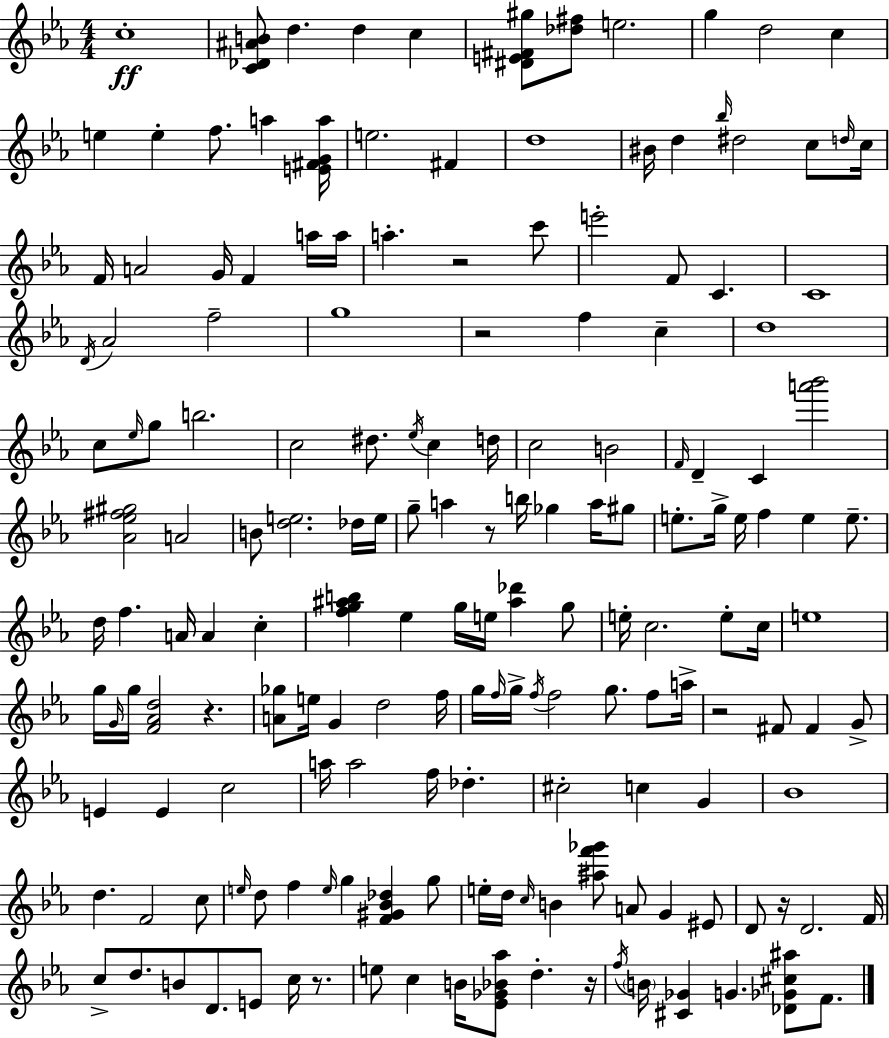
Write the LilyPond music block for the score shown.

{
  \clef treble
  \numericTimeSignature
  \time 4/4
  \key c \minor
  c''1-.\ff | <c' des' ais' b'>8 d''4. d''4 c''4 | <dis' e' fis' gis''>8 <des'' fis''>8 e''2. | g''4 d''2 c''4 | \break e''4 e''4-. f''8. a''4 <e' fis' g' a''>16 | e''2. fis'4 | d''1 | bis'16 d''4 \grace { bes''16 } dis''2 c''8 \grace { d''16 } c''16 | \break f'16 a'2 g'16 f'4 a''16 a''16 | a''4.-. r2 c'''8 | e'''2-. f'8 c'4. | c'1 | \break \acciaccatura { d'16 } aes'2 f''2-- | g''1 | r2 f''4 c''4-- | d''1 | \break c''8 \grace { ees''16 } g''8 b''2. | c''2 dis''8. \acciaccatura { ees''16 } c''4 d''16 | c''2 b'2 | \grace { f'16 } d'4-- c'4 <a''' bes'''>2 | \break <aes' ees'' fis'' gis''>2 a'2 | b'8 <d'' e''>2. des''16 e''16 | g''8-- a''4 r8 b''16 ges''4 a''16 gis''8 | e''8.-. g''16-> e''16 f''4 e''4 e''8.-- | \break d''16 f''4. a'16 a'4 c''4-. | <f'' g'' ais'' b''>4 ees''4 g''16 e''16 <ais'' des'''>4 g''8 | e''16-. c''2. e''8-. c''16 | e''1 | \break g''16 \grace { g'16 } g''16 <f' aes' d''>2 r4. | <a' ges''>8 e''16 g'4 d''2 f''16 | g''16 \grace { f''16 } g''16-> \acciaccatura { f''16 } f''2 g''8. f''8 a''16-> | r2 fis'8 fis'4 g'8-> | \break e'4 e'4 c''2 | a''16 a''2 f''16 des''4.-. | cis''2-. c''4 g'4 | bes'1 | \break d''4. f'2 c''8 | \grace { e''16 } d''8 f''4 \grace { e''16 } g''4 <f' gis' bes' des''>4 g''8 | e''16-. d''16 \grace { c''16 } b'4 <ais'' f''' ges'''>8 a'8 g'4 eis'8 | d'8 r16 d'2. f'16 | \break c''8-> d''8. b'8 d'8. e'8 c''16 r8. | e''8 c''4 b'16 <ees' ges' bes' aes''>8 d''4.-. r16 | \acciaccatura { f''16 } \parenthesize b'16 <cis' ges'>4 g'4. <des' ges' cis'' ais''>8 f'8. | \bar "|."
}